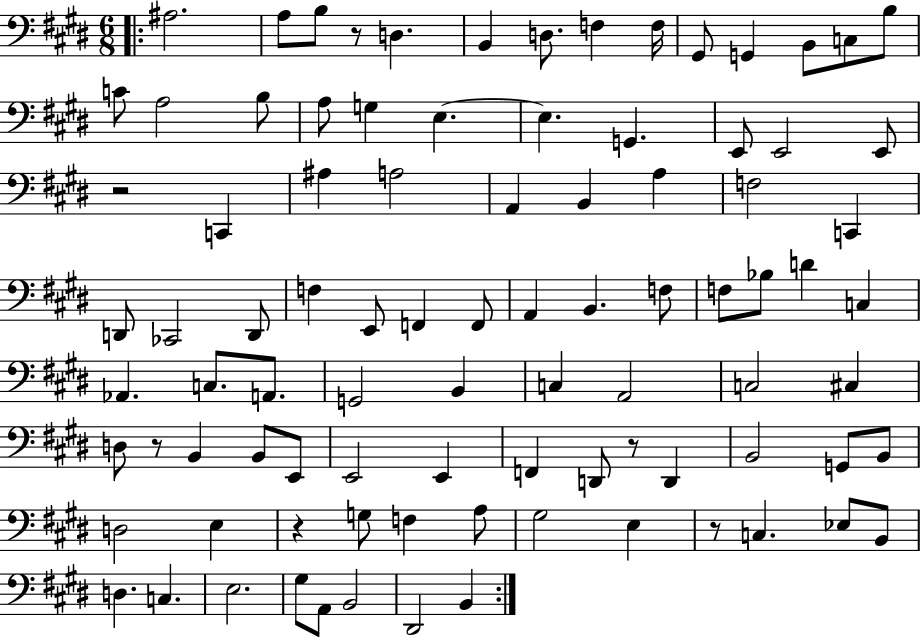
{
  \clef bass
  \numericTimeSignature
  \time 6/8
  \key e \major
  \repeat volta 2 { \bar ".|:" ais2. | a8 b8 r8 d4. | b,4 d8. f4 f16 | gis,8 g,4 b,8 c8 b8 | \break c'8 a2 b8 | a8 g4 e4.~ | e4. g,4. | e,8 e,2 e,8 | \break r2 c,4 | ais4 a2 | a,4 b,4 a4 | f2 c,4 | \break d,8 ces,2 d,8 | f4 e,8 f,4 f,8 | a,4 b,4. f8 | f8 bes8 d'4 c4 | \break aes,4. c8. a,8. | g,2 b,4 | c4 a,2 | c2 cis4 | \break d8 r8 b,4 b,8 e,8 | e,2 e,4 | f,4 d,8 r8 d,4 | b,2 g,8 b,8 | \break d2 e4 | r4 g8 f4 a8 | gis2 e4 | r8 c4. ees8 b,8 | \break d4. c4. | e2. | gis8 a,8 b,2 | dis,2 b,4 | \break }
}